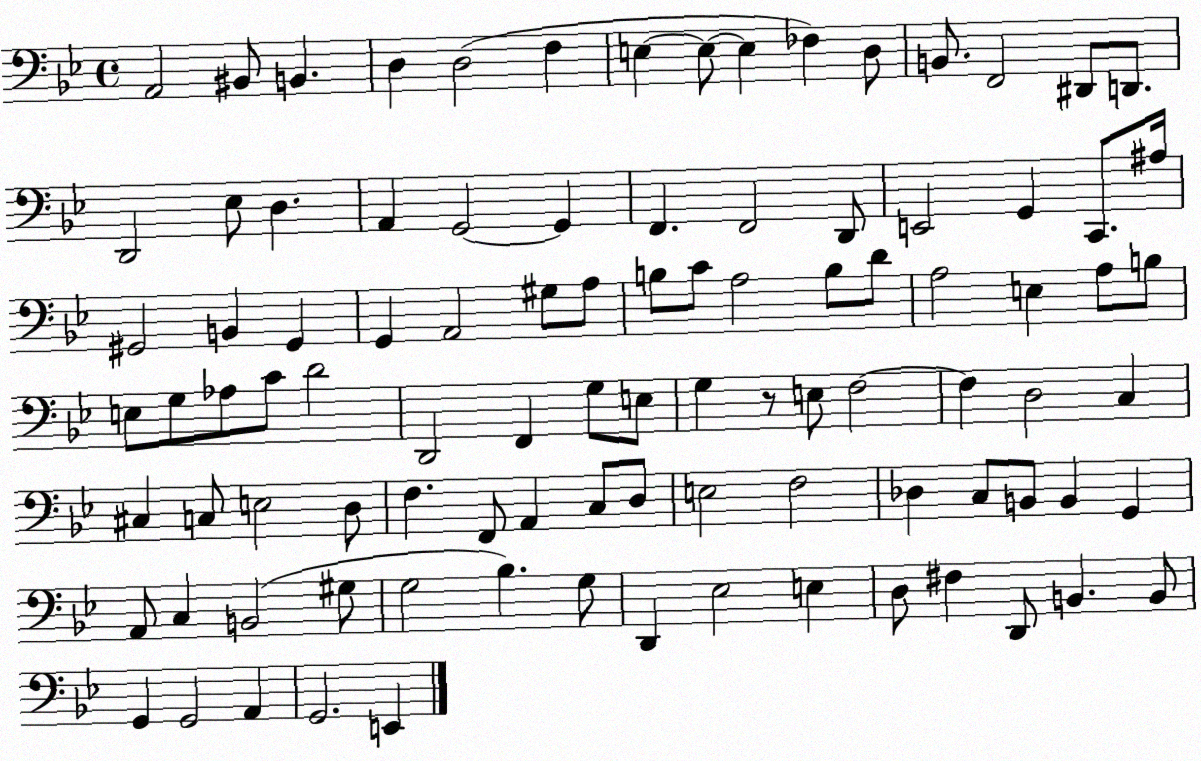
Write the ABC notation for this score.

X:1
T:
M:C
L:1/8
K:Bb clef=bass
A,,4 ^B,, =B,,3 | D,2 (D,4 F,2 | =E,2- =E,- =E,2 _F,2) D, | =B,,3/2 F,,4 ^D,, =D,,3/2 |
D,,4 E, D,3 | A,,2 G,,4- G,,2 | F,,3 F,,4 D,, | =E,,4 G,,2 C,,3/2 ^A,/2 |
^G,,4 =B,,2 ^G,,2 | G,,2 A,,4 ^G, A, | =B, C A,4 =B, D | A,4 =E,2 A, =B, |
=E, G, _A, C D4 | D,,4 F,,2 G, =E, | G,2 z =E, F,4- | F,2 D,4 C,2 |
^C,2 =C, =E,4 D, | F,3 F,, A,,2 C, D, | =E,4 F,4 | _D,2 C, =B,, =B,,2 G,,2 |
A,, C,2 (=B,,4 ^G, | G,4 B,3) G, | D,,2 E,4 =E,2 | D, ^F,2 D,, =B,,3 =B,, |
G,,2 G,,4 A,,2 | G,,6 =E,,2 |]